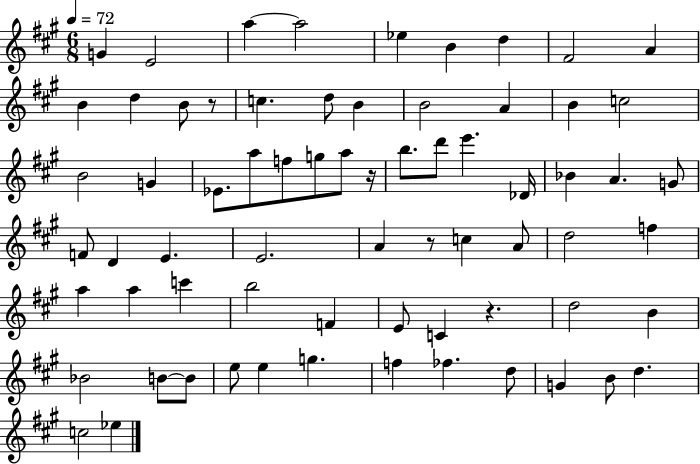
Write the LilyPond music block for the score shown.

{
  \clef treble
  \numericTimeSignature
  \time 6/8
  \key a \major
  \tempo 4 = 72
  g'4 e'2 | a''4~ a''2 | ees''4 b'4 d''4 | fis'2 a'4 | \break b'4 d''4 b'8 r8 | c''4. d''8 b'4 | b'2 a'4 | b'4 c''2 | \break b'2 g'4 | ees'8. a''8 f''8 g''8 a''8 r16 | b''8. d'''8 e'''4. des'16 | bes'4 a'4. g'8 | \break f'8 d'4 e'4. | e'2. | a'4 r8 c''4 a'8 | d''2 f''4 | \break a''4 a''4 c'''4 | b''2 f'4 | e'8 c'4 r4. | d''2 b'4 | \break bes'2 b'8~ b'8 | e''8 e''4 g''4. | f''4 fes''4. d''8 | g'4 b'8 d''4. | \break c''2 ees''4 | \bar "|."
}